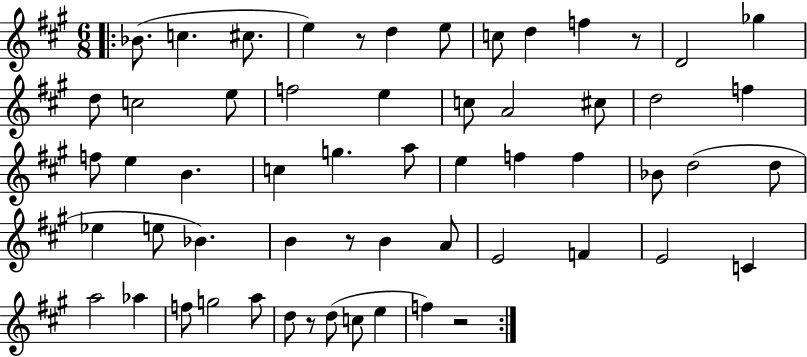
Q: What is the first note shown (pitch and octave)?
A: Bb4